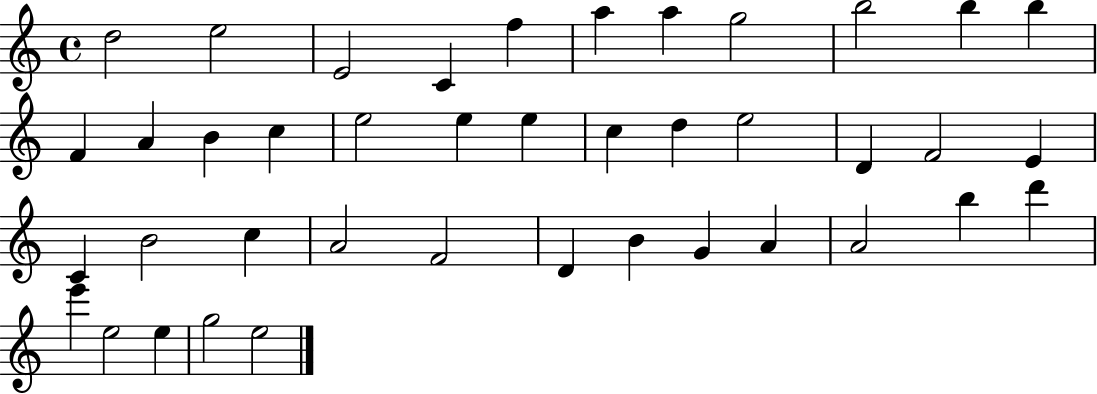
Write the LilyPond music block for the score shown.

{
  \clef treble
  \time 4/4
  \defaultTimeSignature
  \key c \major
  d''2 e''2 | e'2 c'4 f''4 | a''4 a''4 g''2 | b''2 b''4 b''4 | \break f'4 a'4 b'4 c''4 | e''2 e''4 e''4 | c''4 d''4 e''2 | d'4 f'2 e'4 | \break c'4 b'2 c''4 | a'2 f'2 | d'4 b'4 g'4 a'4 | a'2 b''4 d'''4 | \break e'''4 e''2 e''4 | g''2 e''2 | \bar "|."
}